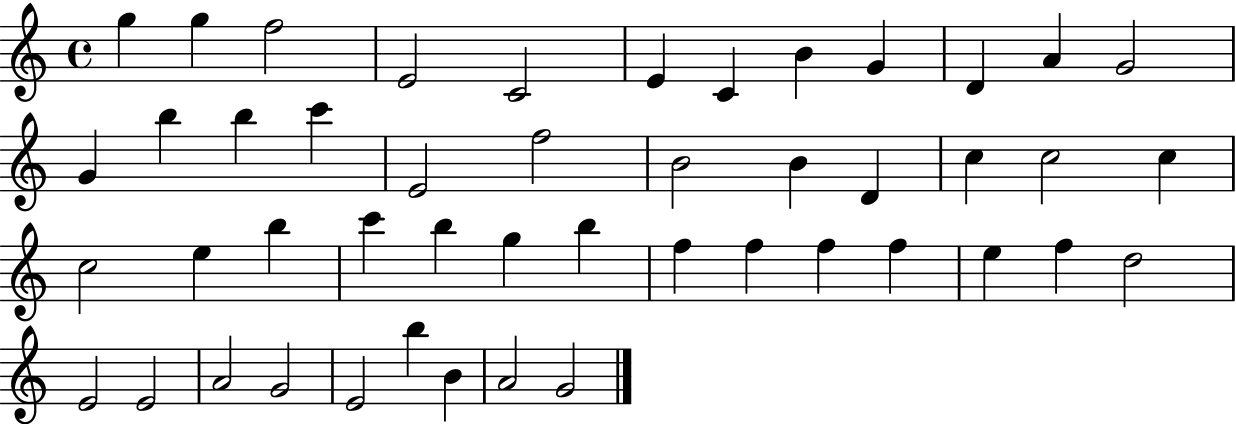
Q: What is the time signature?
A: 4/4